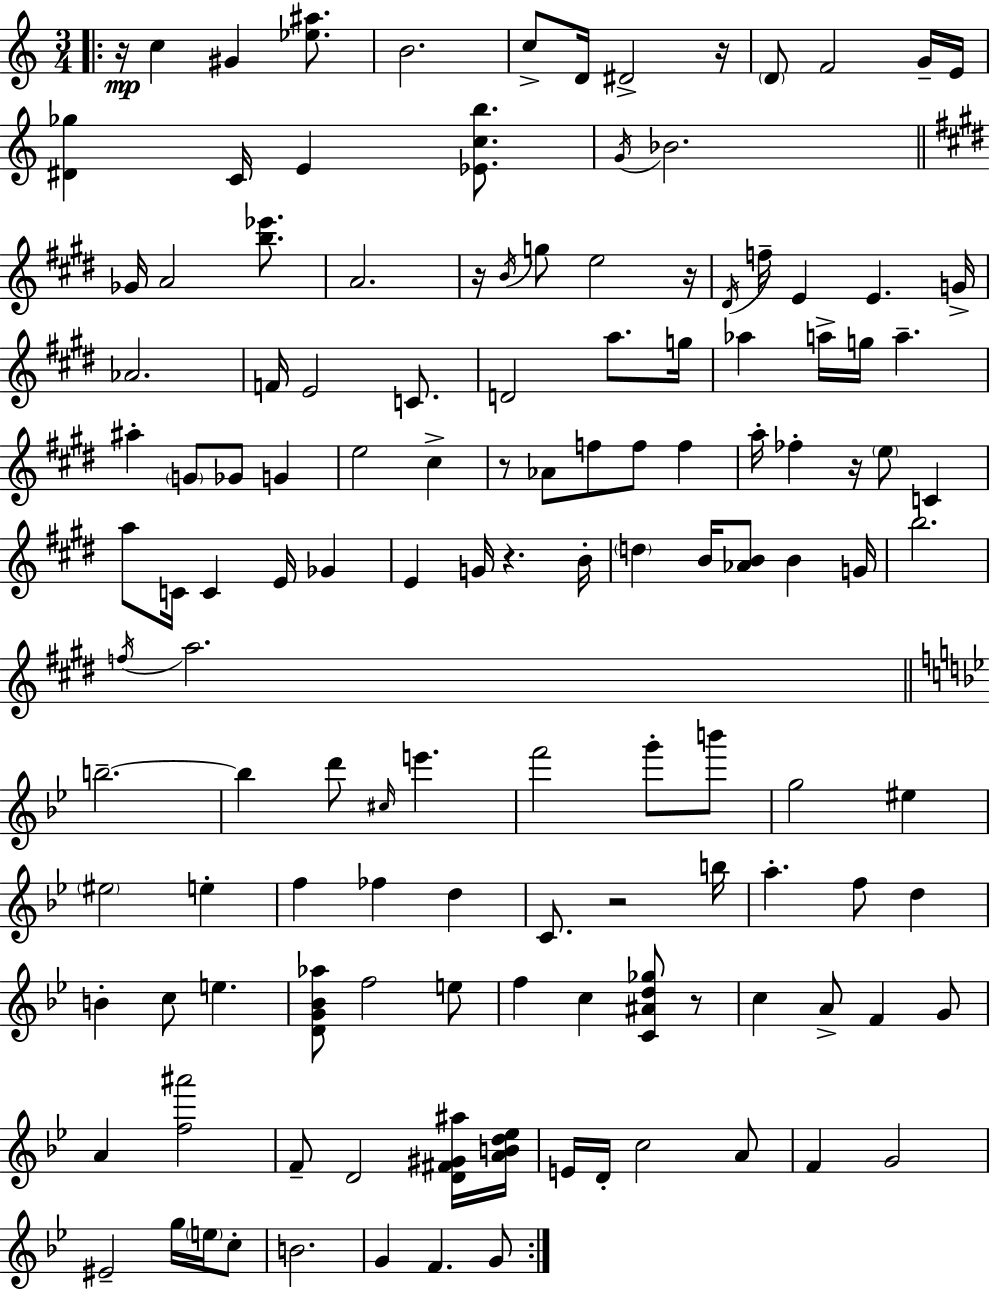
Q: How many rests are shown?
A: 9